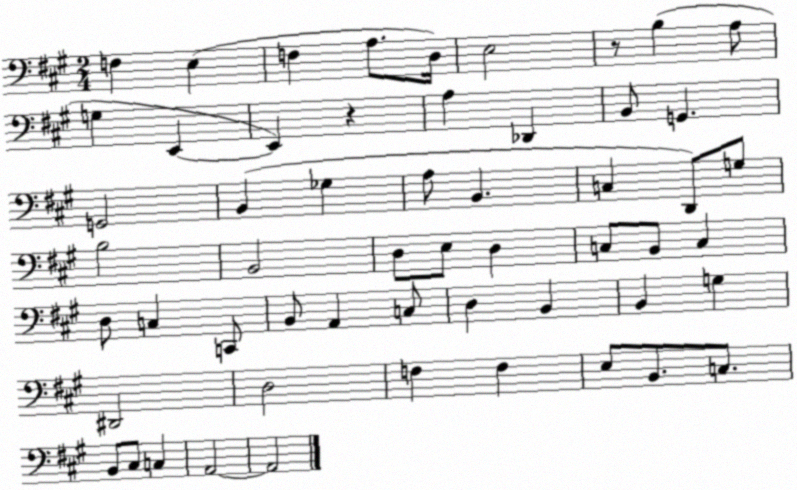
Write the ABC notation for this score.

X:1
T:
M:2/4
L:1/8
K:A clef=bass
=F,2 (E,2 | =F,2 A,3/2 D,/2) | E,4 | z (B,2 A, |
=G,2 E,,2- | E,,2) z2 | A,2 _D,,2 | B,, =G,,3 |
=G,,4 | (B,,2 _G,2 | A, B,,3 | =C,2 D,,) =G, |
B,4 | B,,4 | D, E, D,2 | =C, B,, =C,2 |
D, =C,2 =C,, | B,, A,,2 =C, | D,2 B,,2 | B,,2 =G,2 |
^D,,4 | D,4 | =F,2 =F,2 | E, B,,3/2 =C,3/2 |
B,, C, =C,2 | A,,4- | A,,4 |]